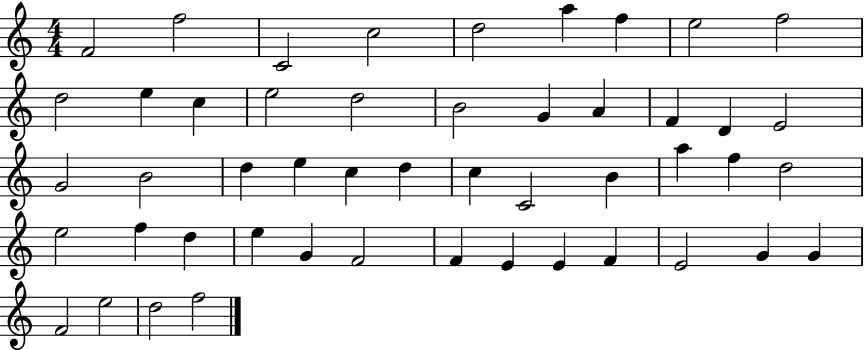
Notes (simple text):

F4/h F5/h C4/h C5/h D5/h A5/q F5/q E5/h F5/h D5/h E5/q C5/q E5/h D5/h B4/h G4/q A4/q F4/q D4/q E4/h G4/h B4/h D5/q E5/q C5/q D5/q C5/q C4/h B4/q A5/q F5/q D5/h E5/h F5/q D5/q E5/q G4/q F4/h F4/q E4/q E4/q F4/q E4/h G4/q G4/q F4/h E5/h D5/h F5/h